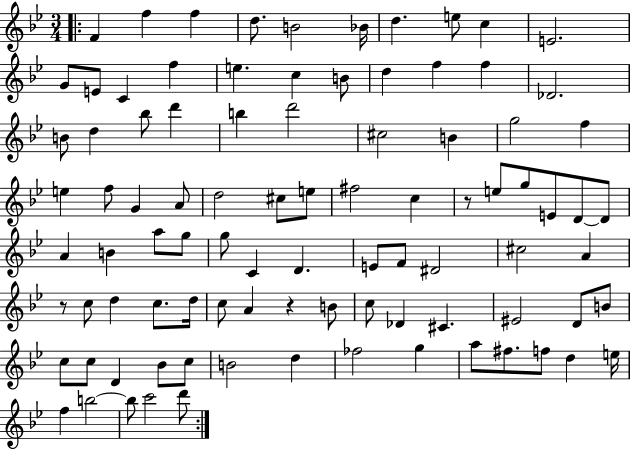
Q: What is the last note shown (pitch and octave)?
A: D6